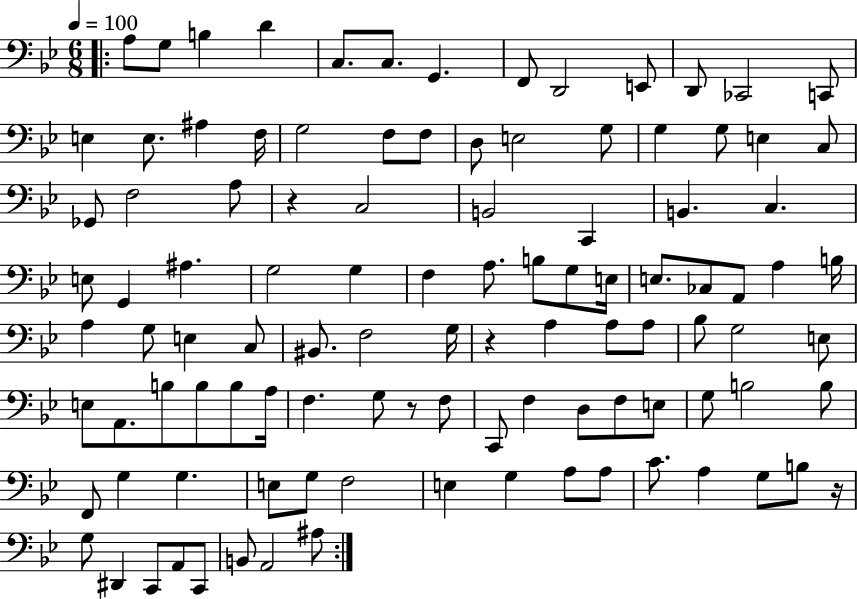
{
  \clef bass
  \numericTimeSignature
  \time 6/8
  \key bes \major
  \tempo 4 = 100
  \repeat volta 2 { \bar ".|:" a8 g8 b4 d'4 | c8. c8. g,4. | f,8 d,2 e,8 | d,8 ces,2 c,8 | \break e4 e8. ais4 f16 | g2 f8 f8 | d8 e2 g8 | g4 g8 e4 c8 | \break ges,8 f2 a8 | r4 c2 | b,2 c,4 | b,4. c4. | \break e8 g,4 ais4. | g2 g4 | f4 a8. b8 g8 e16 | e8. ces8 a,8 a4 b16 | \break a4 g8 e4 c8 | bis,8. f2 g16 | r4 a4 a8 a8 | bes8 g2 e8 | \break e8 a,8. b8 b8 b8 a16 | f4. g8 r8 f8 | c,8 f4 d8 f8 e8 | g8 b2 b8 | \break f,8 g4 g4. | e8 g8 f2 | e4 g4 a8 a8 | c'8. a4 g8 b8 r16 | \break g8 dis,4 c,8 a,8 c,8 | b,8 a,2 ais8 | }
}